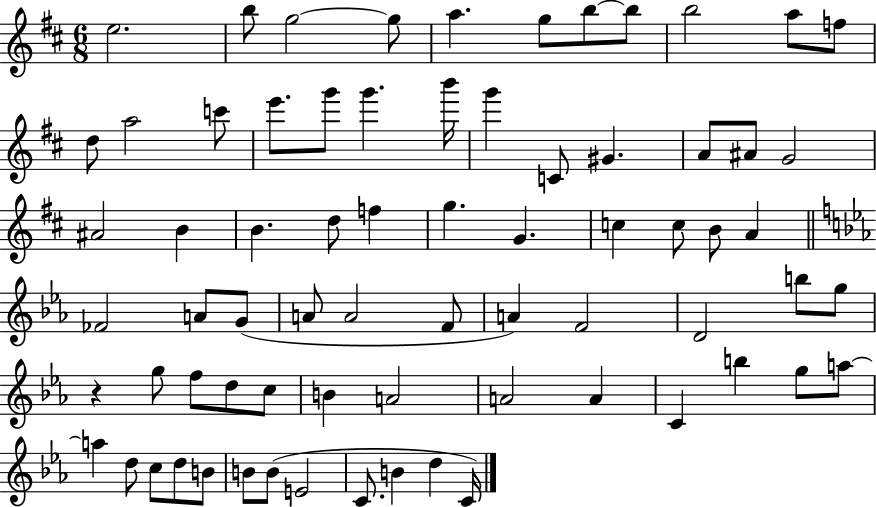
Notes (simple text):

E5/h. B5/e G5/h G5/e A5/q. G5/e B5/e B5/e B5/h A5/e F5/e D5/e A5/h C6/e E6/e. G6/e G6/q. B6/s G6/q C4/e G#4/q. A4/e A#4/e G4/h A#4/h B4/q B4/q. D5/e F5/q G5/q. G4/q. C5/q C5/e B4/e A4/q Fb4/h A4/e G4/e A4/e A4/h F4/e A4/q F4/h D4/h B5/e G5/e R/q G5/e F5/e D5/e C5/e B4/q A4/h A4/h A4/q C4/q B5/q G5/e A5/e A5/q D5/e C5/e D5/e B4/e B4/e B4/e E4/h C4/e. B4/q D5/q C4/s